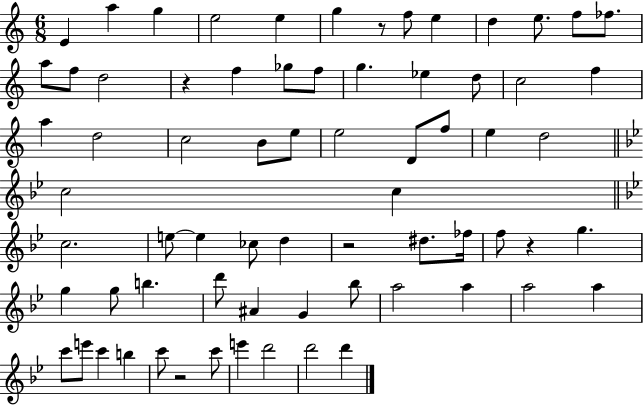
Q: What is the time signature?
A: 6/8